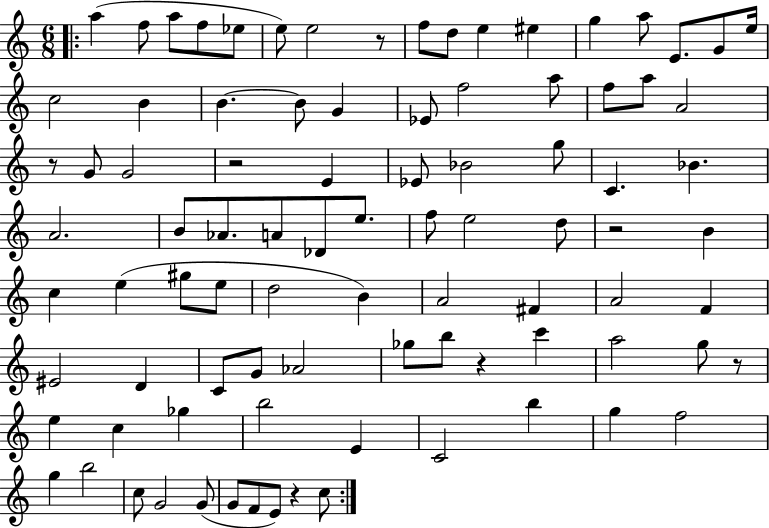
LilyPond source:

{
  \clef treble
  \numericTimeSignature
  \time 6/8
  \key c \major
  \repeat volta 2 { \bar ".|:" a''4( f''8 a''8 f''8 ees''8 | e''8) e''2 r8 | f''8 d''8 e''4 eis''4 | g''4 a''8 e'8. g'8 e''16 | \break c''2 b'4 | b'4.~ b'8 g'4 | ees'8 f''2 a''8 | f''8 a''8 a'2 | \break r8 g'8 g'2 | r2 e'4 | ees'8 bes'2 g''8 | c'4. bes'4. | \break a'2. | b'8 aes'8. a'8 des'8 e''8. | f''8 e''2 d''8 | r2 b'4 | \break c''4 e''4( gis''8 e''8 | d''2 b'4) | a'2 fis'4 | a'2 f'4 | \break eis'2 d'4 | c'8 g'8 aes'2 | ges''8 b''8 r4 c'''4 | a''2 g''8 r8 | \break e''4 c''4 ges''4 | b''2 e'4 | c'2 b''4 | g''4 f''2 | \break g''4 b''2 | c''8 g'2 g'8( | g'8 f'8 e'8) r4 c''8 | }
}